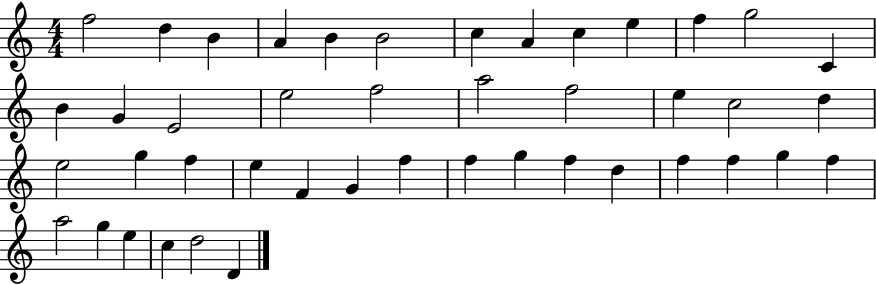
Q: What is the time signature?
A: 4/4